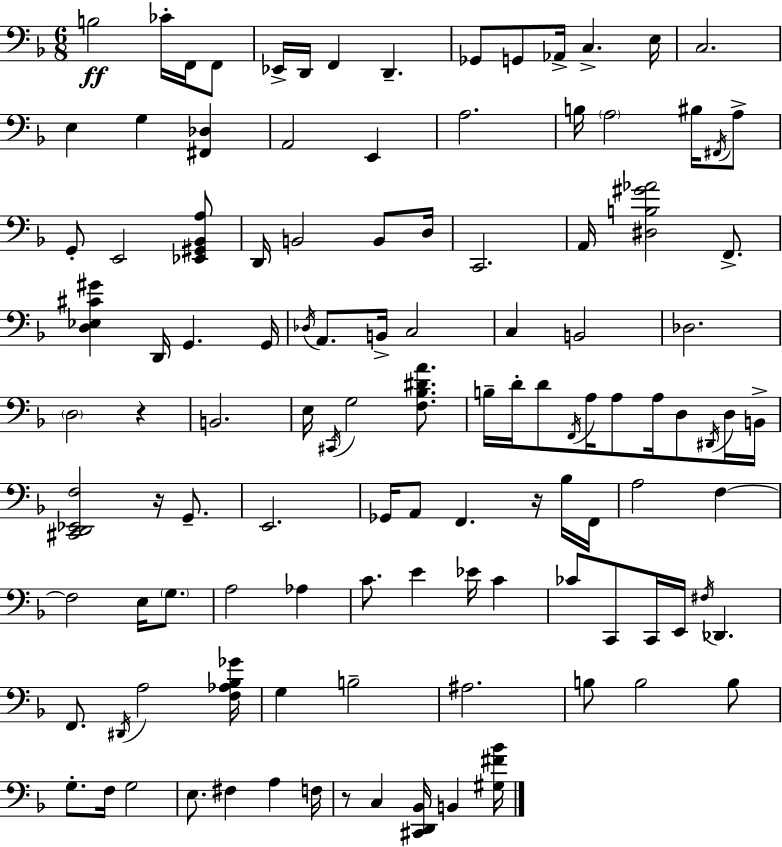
{
  \clef bass
  \numericTimeSignature
  \time 6/8
  \key d \minor
  b2\ff ces'16-. f,16 f,8 | ees,16-> d,16 f,4 d,4.-- | ges,8 g,8 aes,16-> c4.-> e16 | c2. | \break e4 g4 <fis, des>4 | a,2 e,4 | a2. | b16 \parenthesize a2 bis16 \acciaccatura { fis,16 } a8-> | \break g,8-. e,2 <ees, gis, bes, a>8 | d,16 b,2 b,8 d16 | c,2. | a,16 <dis b gis' aes'>2 f,8.-> | \break <d ees cis' gis'>4 d,16 g,4. g,16 | \acciaccatura { des16 } a,8. b,16-> c2 | c4 b,2 | des2. | \break \parenthesize d2 r4 | b,2. | e16 \acciaccatura { cis,16 } g2 <f bes dis' a'>8. | b16-- d'16-. d'8 \acciaccatura { f,16 } a16 a8 a16 d8 \acciaccatura { dis,16 } d16 b,16-> | \break <cis, d, ees, f>2 r16 g,8.-- | e,2. | ges,16 a,8 f,4. r16 bes16 f,16 | a2 f4~ | \break f2 e16 \parenthesize g8. | a2 aes4 | c'8. e'4 ees'16 c'4 | ces'8 c,8 c,16 e,16 \acciaccatura { fis16 } des,4. | \break f,8. \acciaccatura { dis,16 } a2 <f aes bes ges'>16 | g4 b2-- | ais2. | b8 b2 b8 | \break g8.-. f16 g2 | e8. fis4 a4 f16 | r8 c4 <cis, d, bes,>16 b,4 <gis fis' bes'>16 | \bar "|."
}